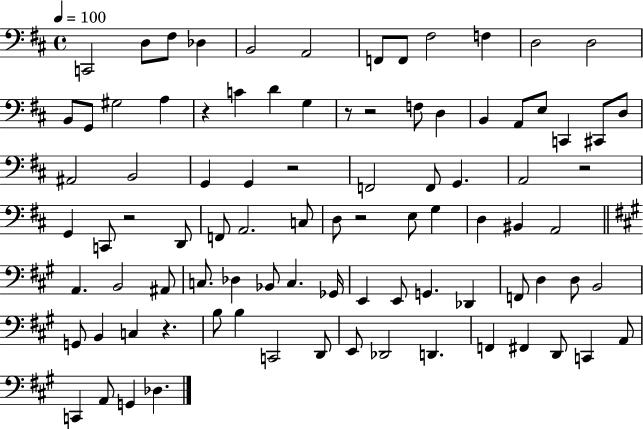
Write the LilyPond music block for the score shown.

{
  \clef bass
  \time 4/4
  \defaultTimeSignature
  \key d \major
  \tempo 4 = 100
  c,2 d8 fis8 des4 | b,2 a,2 | f,8 f,8 fis2 f4 | d2 d2 | \break b,8 g,8 gis2 a4 | r4 c'4 d'4 g4 | r8 r2 f8 d4 | b,4 a,8 e8 c,4 cis,8 d8 | \break ais,2 b,2 | g,4 g,4 r2 | f,2 f,8 g,4. | a,2 r2 | \break g,4 c,8 r2 d,8 | f,8 a,2. c8 | d8 r2 e8 g4 | d4 bis,4 a,2 | \break \bar "||" \break \key a \major a,4. b,2 ais,8 | c8. des4 bes,8 c4. ges,16 | e,4 e,8 g,4. des,4 | f,8 d4 d8 b,2 | \break g,8 b,4 c4 r4. | b8 b4 c,2 d,8 | e,8 des,2 d,4. | f,4 fis,4 d,8 c,4 a,8 | \break c,4 a,8 g,4 des4. | \bar "|."
}